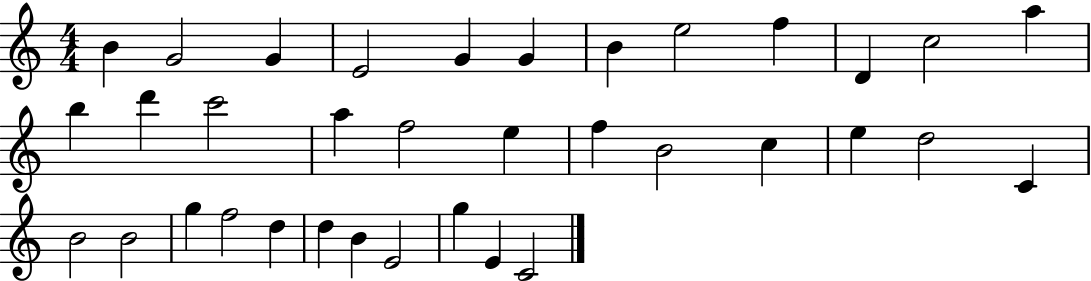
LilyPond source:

{
  \clef treble
  \numericTimeSignature
  \time 4/4
  \key c \major
  b'4 g'2 g'4 | e'2 g'4 g'4 | b'4 e''2 f''4 | d'4 c''2 a''4 | \break b''4 d'''4 c'''2 | a''4 f''2 e''4 | f''4 b'2 c''4 | e''4 d''2 c'4 | \break b'2 b'2 | g''4 f''2 d''4 | d''4 b'4 e'2 | g''4 e'4 c'2 | \break \bar "|."
}